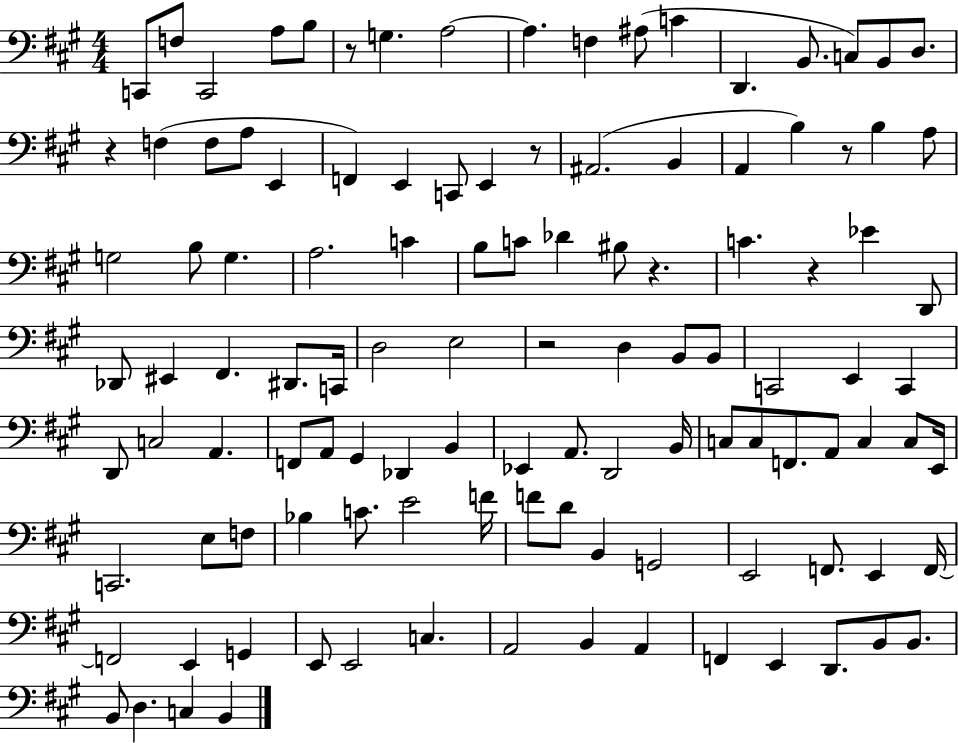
C2/e F3/e C2/h A3/e B3/e R/e G3/q. A3/h A3/q. F3/q A#3/e C4/q D2/q. B2/e. C3/e B2/e D3/e. R/q F3/q F3/e A3/e E2/q F2/q E2/q C2/e E2/q R/e A#2/h. B2/q A2/q B3/q R/e B3/q A3/e G3/h B3/e G3/q. A3/h. C4/q B3/e C4/e Db4/q B#3/e R/q. C4/q. R/q Eb4/q D2/e Db2/e E#2/q F#2/q. D#2/e. C2/s D3/h E3/h R/h D3/q B2/e B2/e C2/h E2/q C2/q D2/e C3/h A2/q. F2/e A2/e G#2/q Db2/q B2/q Eb2/q A2/e. D2/h B2/s C3/e C3/e F2/e. A2/e C3/q C3/e E2/s C2/h. E3/e F3/e Bb3/q C4/e. E4/h F4/s F4/e D4/e B2/q G2/h E2/h F2/e. E2/q F2/s F2/h E2/q G2/q E2/e E2/h C3/q. A2/h B2/q A2/q F2/q E2/q D2/e. B2/e B2/e. B2/e D3/q. C3/q B2/q